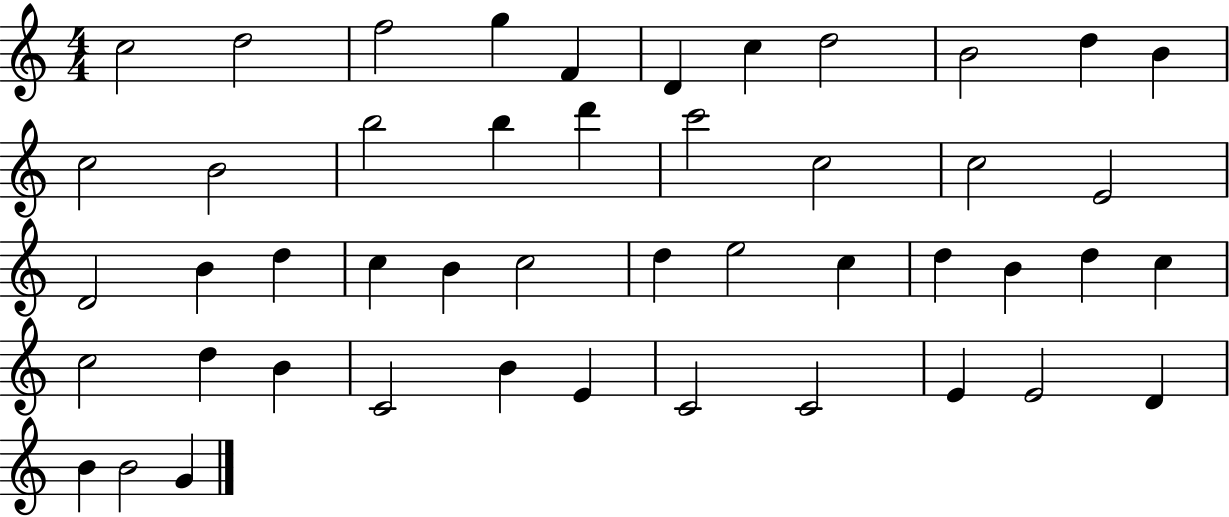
X:1
T:
M:4/4
L:1/8
K:C
c4 d4 | f4 g2 F2 | D2 c2 d4 | B4 d2 B2 |
c4 B4 | b4 b2 d'2 | c'4 c4 | c4 E4 |
D4 B2 d2 | c2 B2 c4 | d2 e4 c2 | d2 B2 d2 c2 |
c4 d2 B2 | C4 B2 E2 | C4 C4 | E2 E4 D2 |
B2 B4 G2 |]